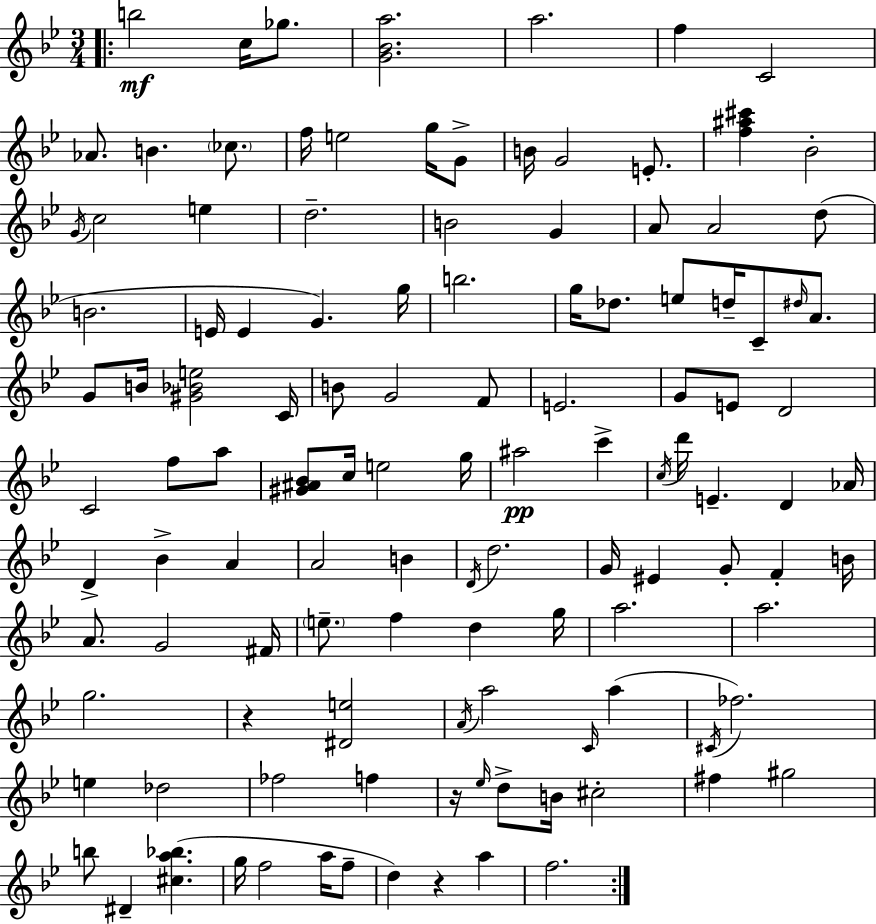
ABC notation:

X:1
T:
M:3/4
L:1/8
K:Bb
|: !mf!=b4 c/2 _g3/2 | [GBa]6 | a6 | f2 C4 |
_A3/2 =B3 _c3/2 | f/2 =e4 g/2 !accent!G | =B/2 G4 .=E3/2 | [f^a^c']2 .B4 |
{/G/2} c4 =e2 | !tenuto!d6 | =B4 G2 | A A4 (d |
=B6 | =E/2 =E2 G3) g/2 | =b6 | g/2 _d3/2 =e !tenuto!=d/2 !tenuto!C {^d/2} A3/2 |
G =B/2 [^G_B=e]4 C/2 | =B G4 F | =E6 | G =E D4 |
C4 f a | [^G^AB] c/2 =e4 =g/2 | !pp!^a4 !accent!c'2 | {/c/2} d'/2 !tenuto!=E3 D2 _A/2 |
!accent!D2 !accent!B2 A2 | A4 =B2 | {/D/2} d6 | G/2 ^E2 .G .F2 =B/2 |
A3/2 G4 ^F/2 | !tenuto!=e3/2 f2 d2 g/2 | a6 | a6 |
g6 | z2 [^D=e]4 | {/A/2} a4 {C/2} (a2 | {/^C/2} _f6) |
=e2 _d4 | _f4 =f2 | z/2 {e/2} !accent!d =B/2 .^c4 | ^f2 ^g4 |
=b !tenuto!^D2 ([^ca_b]3 | g/2 f4 a/2 !tenuto!f | d2) z2 a2 | f6 :|